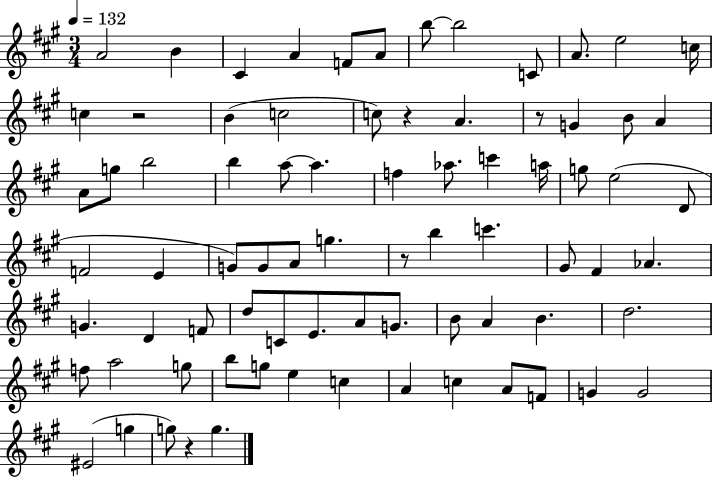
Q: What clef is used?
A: treble